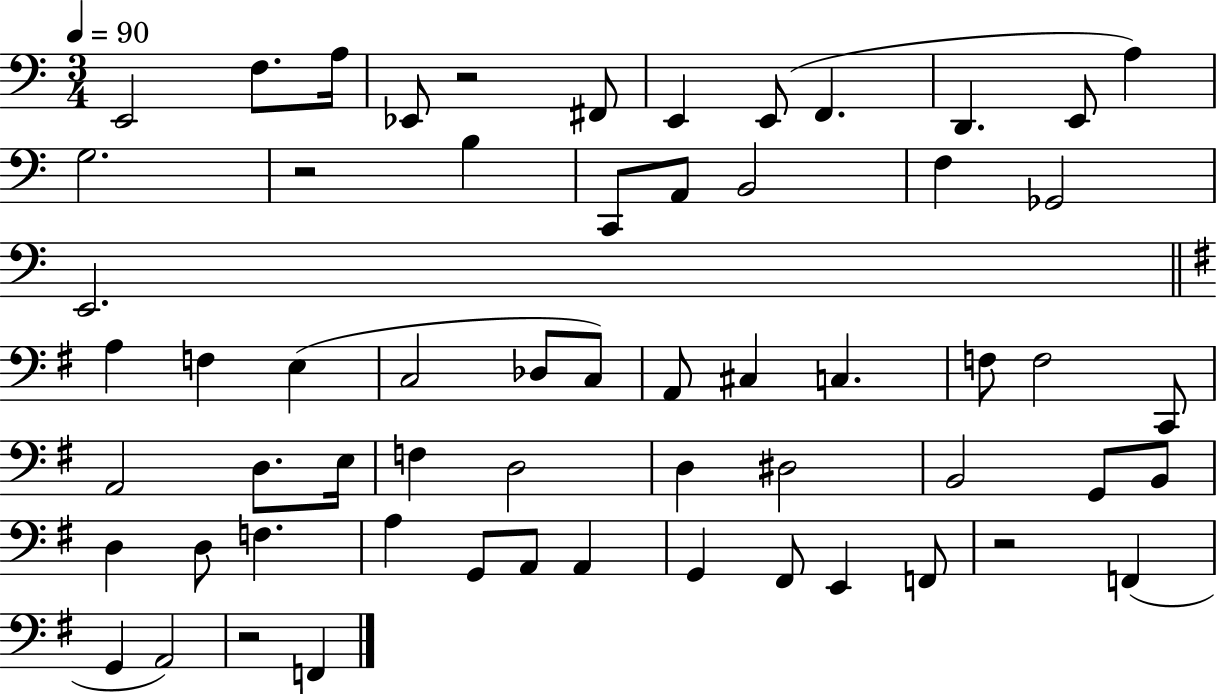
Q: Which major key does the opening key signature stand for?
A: C major